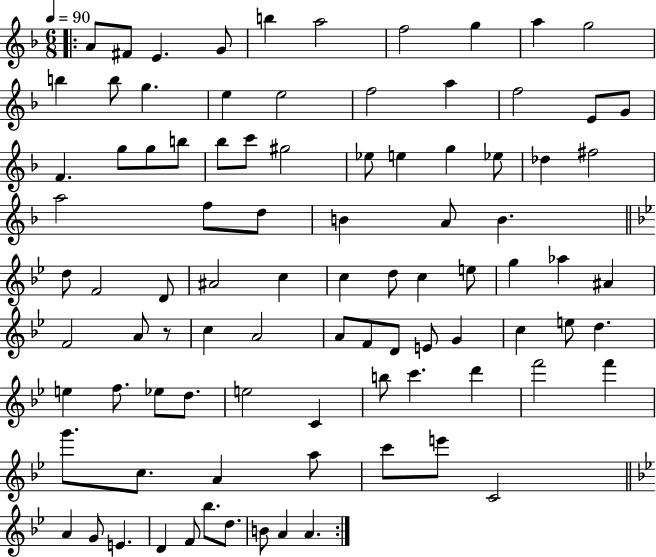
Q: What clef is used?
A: treble